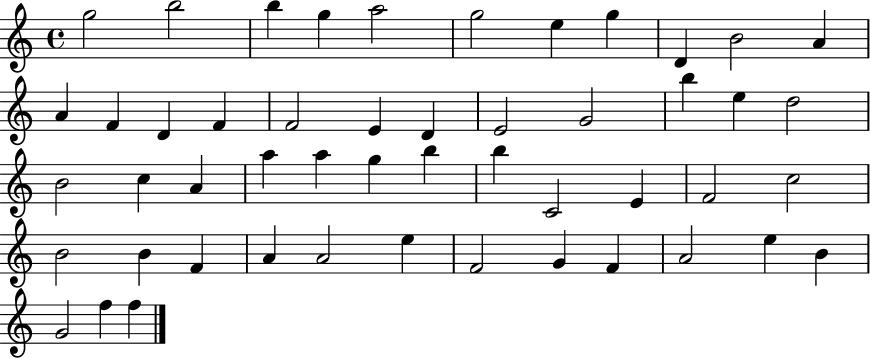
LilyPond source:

{
  \clef treble
  \time 4/4
  \defaultTimeSignature
  \key c \major
  g''2 b''2 | b''4 g''4 a''2 | g''2 e''4 g''4 | d'4 b'2 a'4 | \break a'4 f'4 d'4 f'4 | f'2 e'4 d'4 | e'2 g'2 | b''4 e''4 d''2 | \break b'2 c''4 a'4 | a''4 a''4 g''4 b''4 | b''4 c'2 e'4 | f'2 c''2 | \break b'2 b'4 f'4 | a'4 a'2 e''4 | f'2 g'4 f'4 | a'2 e''4 b'4 | \break g'2 f''4 f''4 | \bar "|."
}